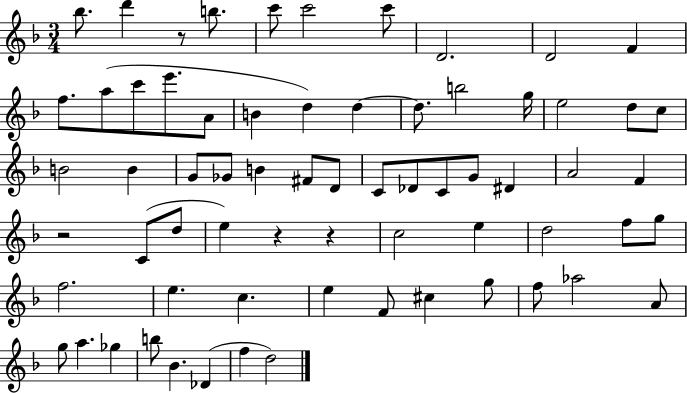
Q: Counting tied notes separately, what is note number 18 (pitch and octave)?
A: D5